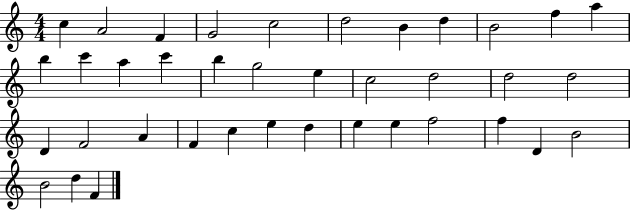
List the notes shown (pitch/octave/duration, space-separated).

C5/q A4/h F4/q G4/h C5/h D5/h B4/q D5/q B4/h F5/q A5/q B5/q C6/q A5/q C6/q B5/q G5/h E5/q C5/h D5/h D5/h D5/h D4/q F4/h A4/q F4/q C5/q E5/q D5/q E5/q E5/q F5/h F5/q D4/q B4/h B4/h D5/q F4/q